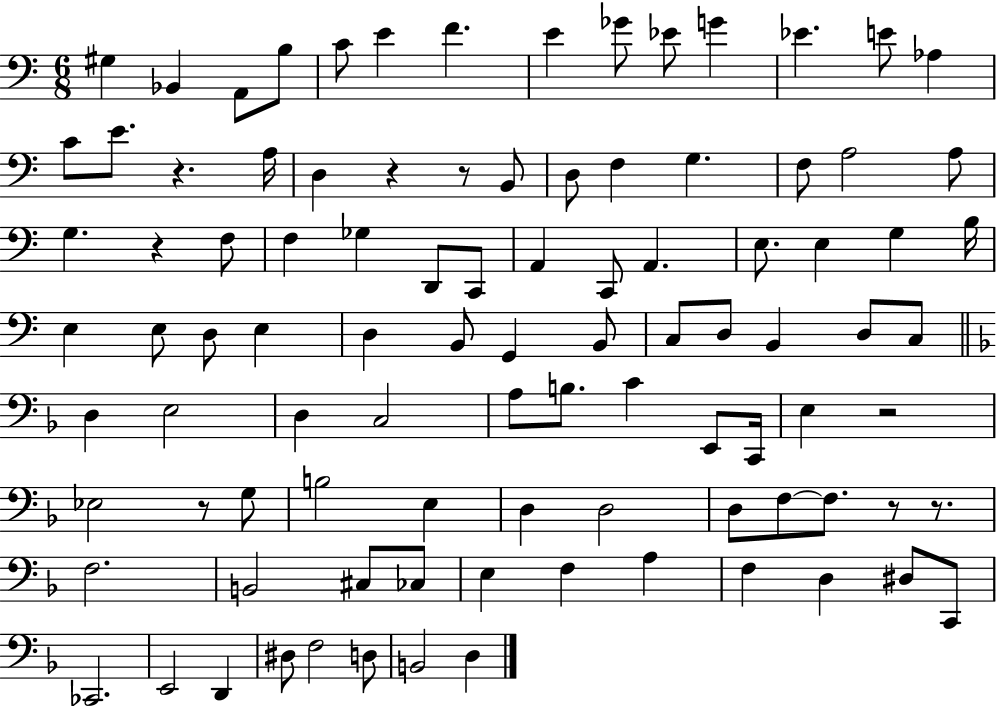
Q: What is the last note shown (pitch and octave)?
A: D3